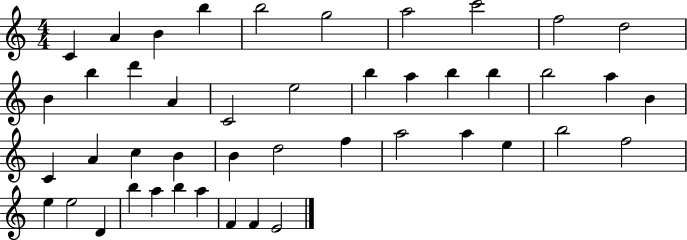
{
  \clef treble
  \numericTimeSignature
  \time 4/4
  \key c \major
  c'4 a'4 b'4 b''4 | b''2 g''2 | a''2 c'''2 | f''2 d''2 | \break b'4 b''4 d'''4 a'4 | c'2 e''2 | b''4 a''4 b''4 b''4 | b''2 a''4 b'4 | \break c'4 a'4 c''4 b'4 | b'4 d''2 f''4 | a''2 a''4 e''4 | b''2 f''2 | \break e''4 e''2 d'4 | b''4 a''4 b''4 a''4 | f'4 f'4 e'2 | \bar "|."
}